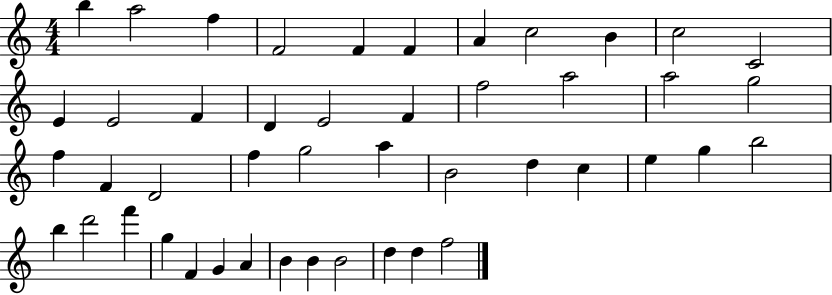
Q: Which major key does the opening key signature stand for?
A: C major